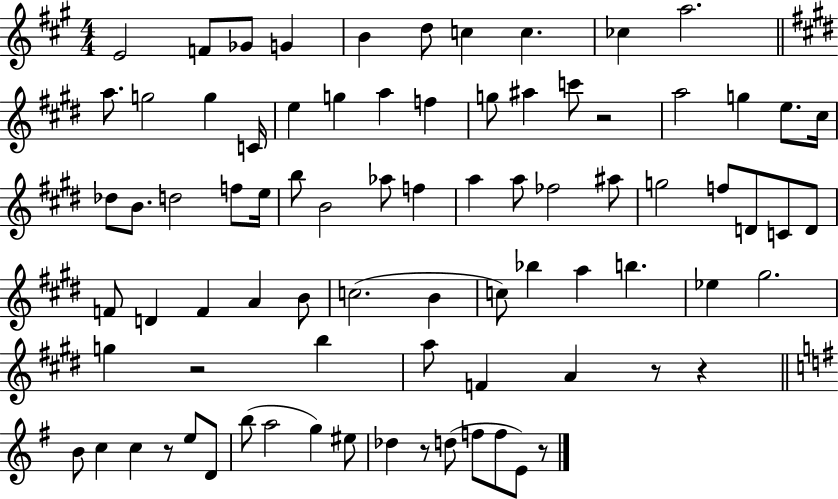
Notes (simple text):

E4/h F4/e Gb4/e G4/q B4/q D5/e C5/q C5/q. Cb5/q A5/h. A5/e. G5/h G5/q C4/s E5/q G5/q A5/q F5/q G5/e A#5/q C6/e R/h A5/h G5/q E5/e. C#5/s Db5/e B4/e. D5/h F5/e E5/s B5/e B4/h Ab5/e F5/q A5/q A5/e Fb5/h A#5/e G5/h F5/e D4/e C4/e D4/e F4/e D4/q F4/q A4/q B4/e C5/h. B4/q C5/e Bb5/q A5/q B5/q. Eb5/q G#5/h. G5/q R/h B5/q A5/e F4/q A4/q R/e R/q B4/e C5/q C5/q R/e E5/e D4/e B5/e A5/h G5/q E#5/e Db5/q R/e D5/e F5/e F5/e E4/e R/e